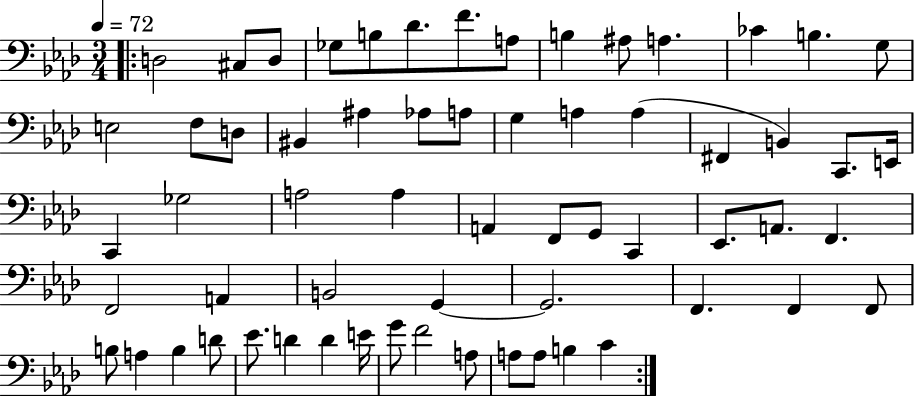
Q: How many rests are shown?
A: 0